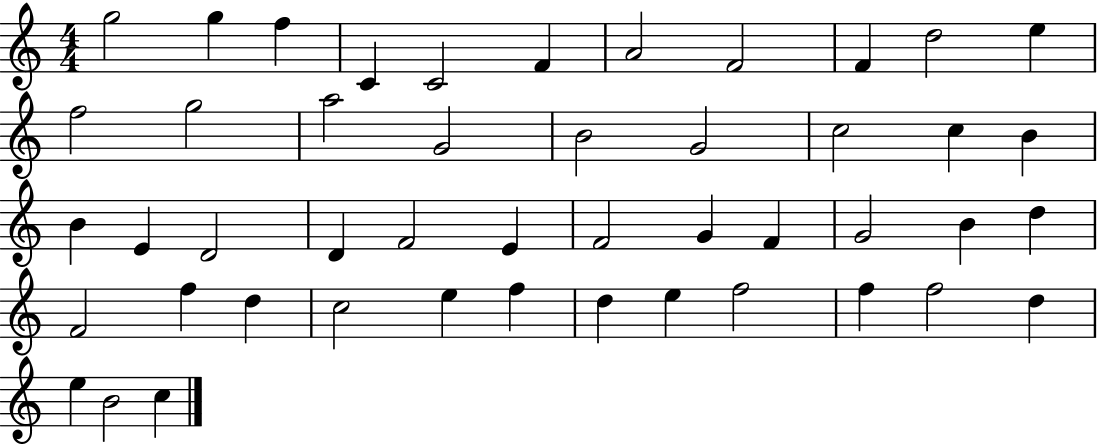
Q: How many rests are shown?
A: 0